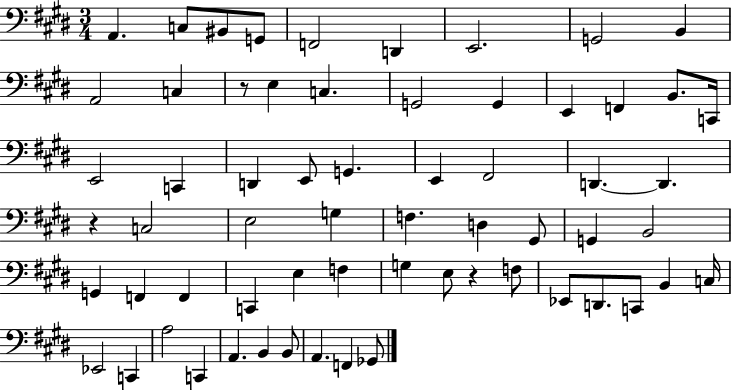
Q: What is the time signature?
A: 3/4